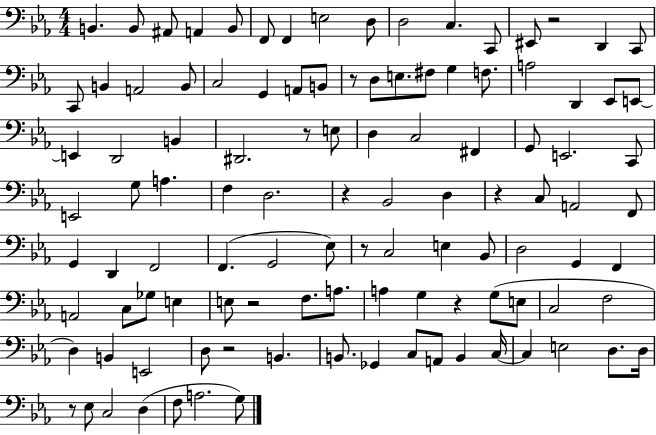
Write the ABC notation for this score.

X:1
T:
M:4/4
L:1/8
K:Eb clef=bass
=B,,3 =B,, ^A,, =A,,2 =B,, | F,, F,,2 =E,4 D, | D,4 C,3 C,, | ^E,, z4 D,,2 C,, |
C,, =B,,2 =A,,4 =B,, | C,4 G,,2 =A,, =B,, | z D, =E,3/2 ^F, G,2 =F,3/2 | =A,4 D,,2 E,, =E,,- |
=E,,2 D,,4 =B,,2 | ^D,,6 z =E, | D,2 C,4 ^F,,2 | G,, =E,,6 C,, |
=E,,4 G, =A,3 | F,2 D,6 | z2 B,,4 D,2 | z2 C, =A,,4 F,, |
G,,2 D,,2 F,,4 | (F,,3 G,,4 E,) | z C,4 =E,2 B,, | D,4 G,,2 F,,2 |
=A,,4 C, _G, =E,2 | =E, z4 F,3/2 =A,3/2 | =A,2 G,2 z2 (G, =E, | C,4 F,4 |
D,2) =B,,2 =E,,4 | D, z4 =B,,3 | =B,,3/2 _G,,2 C, =A,, =B,,2 C,/2- | C,2 =E,4 D,3/2 D,/2 |
z E, C,4 (D,2 | F, =A,6 G,) |]